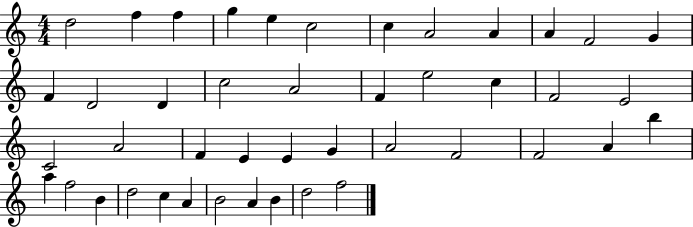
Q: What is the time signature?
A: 4/4